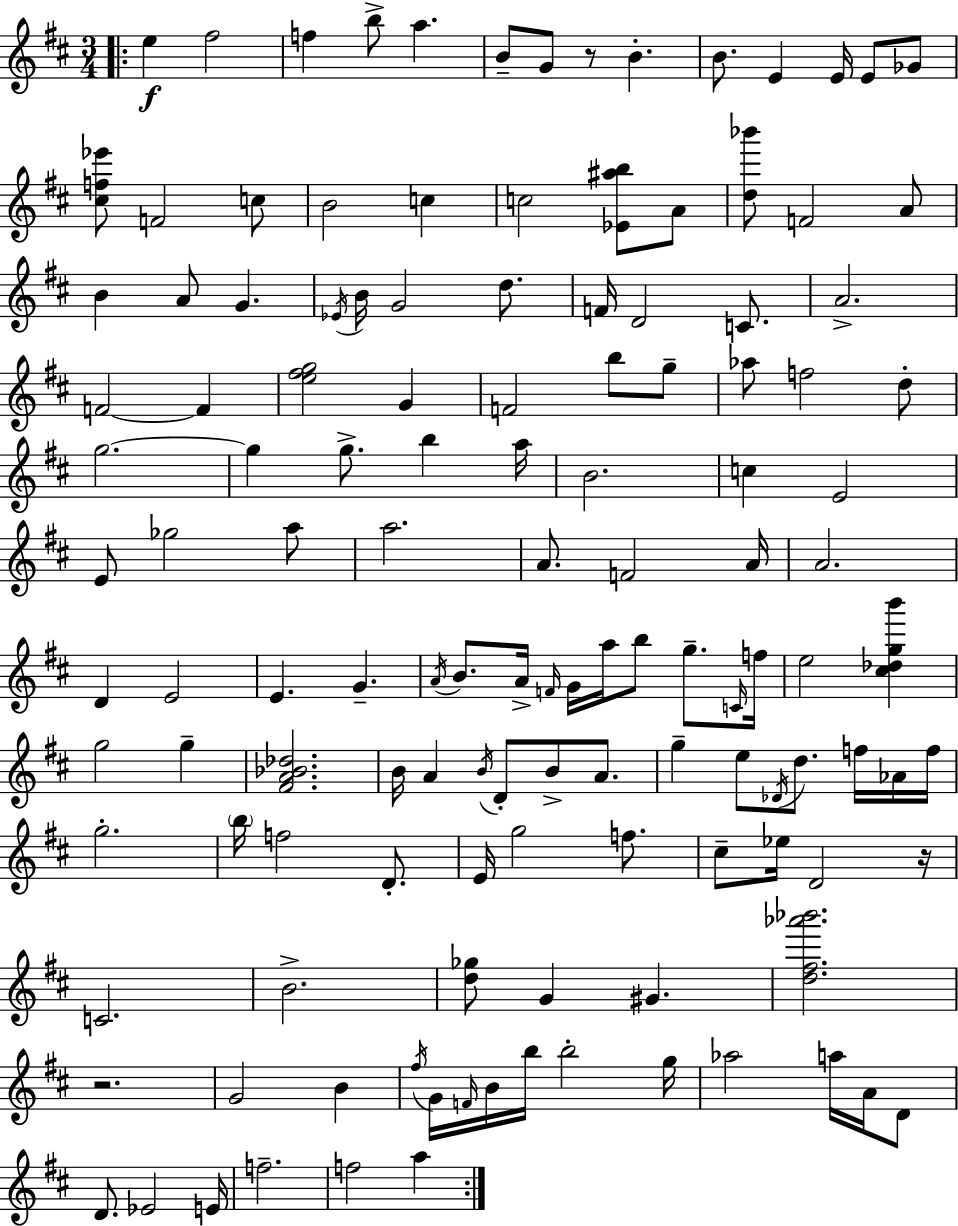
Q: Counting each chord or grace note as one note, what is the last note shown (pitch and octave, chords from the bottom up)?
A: A5